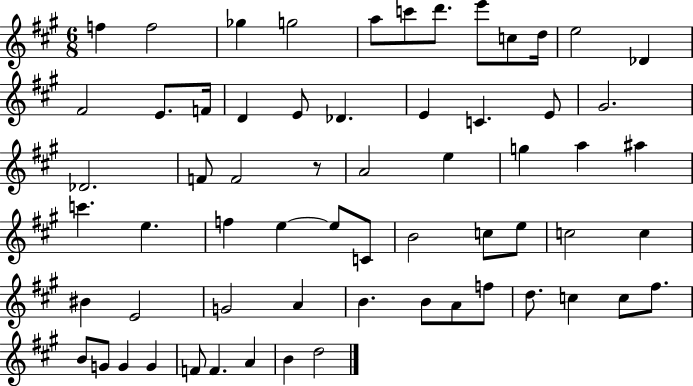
F5/q F5/h Gb5/q G5/h A5/e C6/e D6/e. E6/e C5/e D5/s E5/h Db4/q F#4/h E4/e. F4/s D4/q E4/e Db4/q. E4/q C4/q. E4/e G#4/h. Db4/h. F4/e F4/h R/e A4/h E5/q G5/q A5/q A#5/q C6/q. E5/q. F5/q E5/q E5/e C4/e B4/h C5/e E5/e C5/h C5/q B#4/q E4/h G4/h A4/q B4/q. B4/e A4/e F5/e D5/e. C5/q C5/e F#5/e. B4/e G4/e G4/q G4/q F4/e F4/q. A4/q B4/q D5/h